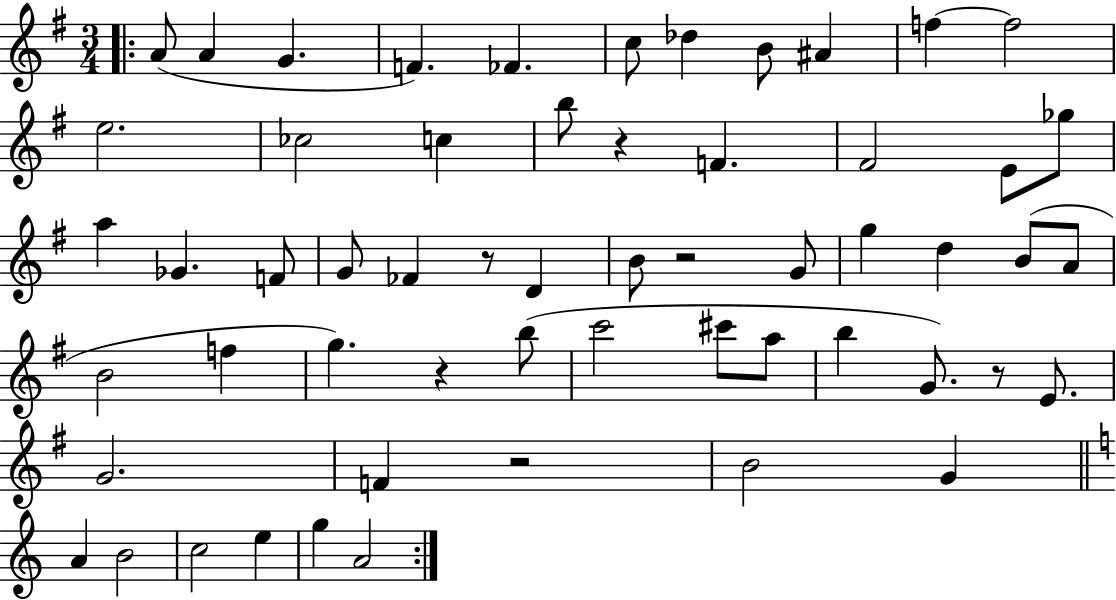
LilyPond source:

{
  \clef treble
  \numericTimeSignature
  \time 3/4
  \key g \major
  \repeat volta 2 { \bar ".|:" a'8( a'4 g'4. | f'4.) fes'4. | c''8 des''4 b'8 ais'4 | f''4~ f''2 | \break e''2. | ces''2 c''4 | b''8 r4 f'4. | fis'2 e'8 ges''8 | \break a''4 ges'4. f'8 | g'8 fes'4 r8 d'4 | b'8 r2 g'8 | g''4 d''4 b'8( a'8 | \break b'2 f''4 | g''4.) r4 b''8( | c'''2 cis'''8 a''8 | b''4 g'8.) r8 e'8. | \break g'2. | f'4 r2 | b'2 g'4 | \bar "||" \break \key a \minor a'4 b'2 | c''2 e''4 | g''4 a'2 | }
}